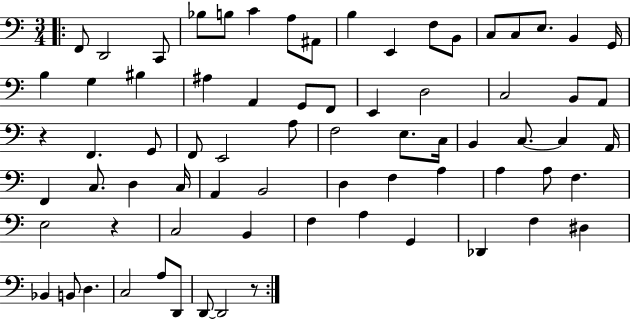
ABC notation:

X:1
T:
M:3/4
L:1/8
K:C clef=bass
|: F,, D,,4 C,, | _B, =B, C2 A, ^A,, | B,2 E,,2 F, B,, | C, C, E,3/2 B,,2 G,,/2 |
B,2 G,2 ^B,2 | ^A,2 =A,,2 G,, F,, | E,,2 D,4 | C,4 B,, A,, |
z2 F,,3 G,, | F,, E,,4 A, | F,4 E,3/2 C,/2 | B,,2 C,3/2- C,2 A,,/2 |
F,,2 C,3/2 D,2 C,/2 | A,,2 B,,4 | D,2 F,2 A,2 | A,2 A, F,3 |
E,4 z2 | C,4 B,,2 | F,2 A,2 G,,2 | _D,,2 F,2 ^D,2 |
_B,,2 =B,, D,3 | C,4 A, D,, | D,,- D,,4 z :|